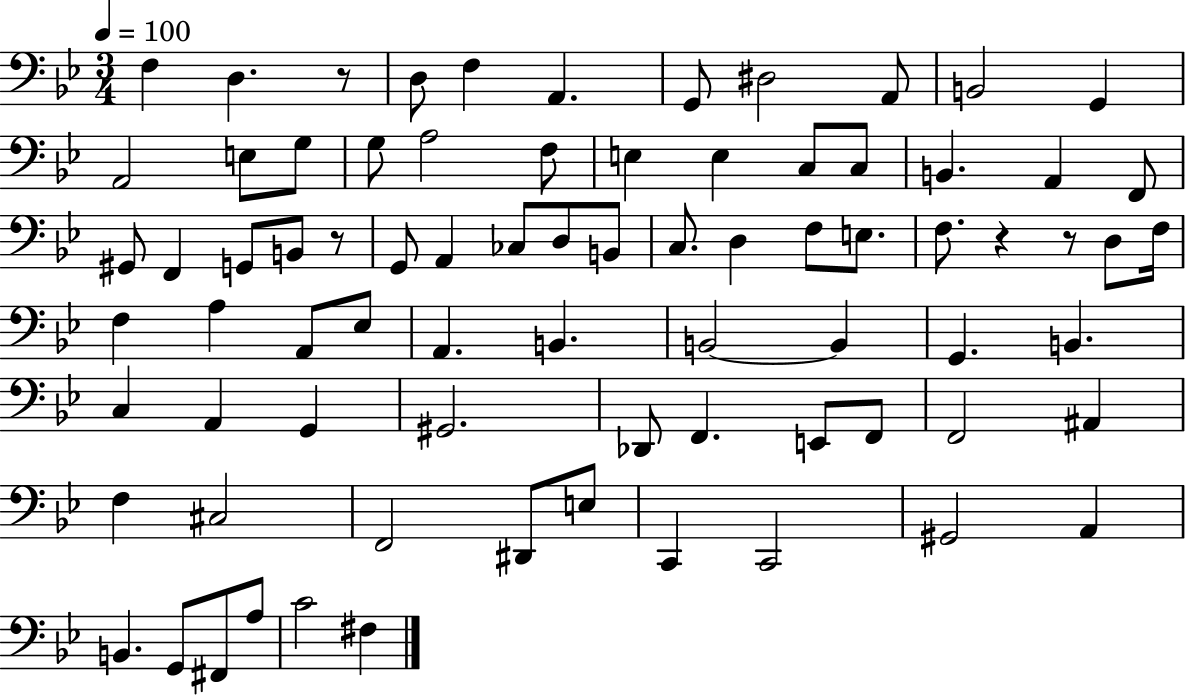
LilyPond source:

{
  \clef bass
  \numericTimeSignature
  \time 3/4
  \key bes \major
  \tempo 4 = 100
  f4 d4. r8 | d8 f4 a,4. | g,8 dis2 a,8 | b,2 g,4 | \break a,2 e8 g8 | g8 a2 f8 | e4 e4 c8 c8 | b,4. a,4 f,8 | \break gis,8 f,4 g,8 b,8 r8 | g,8 a,4 ces8 d8 b,8 | c8. d4 f8 e8. | f8. r4 r8 d8 f16 | \break f4 a4 a,8 ees8 | a,4. b,4. | b,2~ b,4 | g,4. b,4. | \break c4 a,4 g,4 | gis,2. | des,8 f,4. e,8 f,8 | f,2 ais,4 | \break f4 cis2 | f,2 dis,8 e8 | c,4 c,2 | gis,2 a,4 | \break b,4. g,8 fis,8 a8 | c'2 fis4 | \bar "|."
}